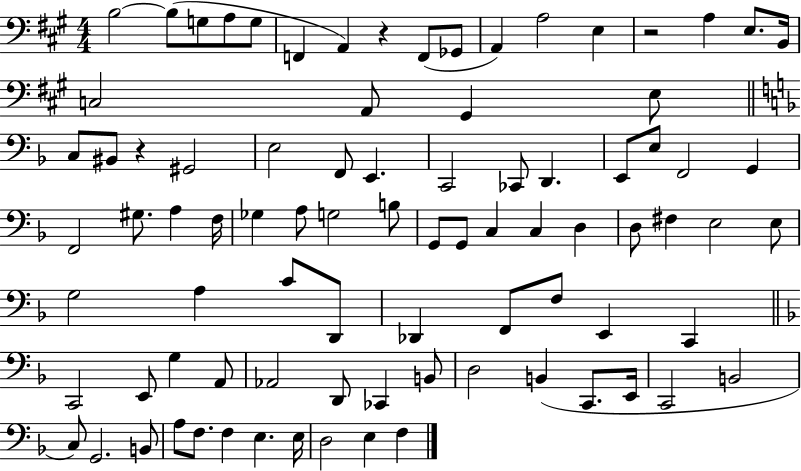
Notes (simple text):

B3/h B3/e G3/e A3/e G3/e F2/q A2/q R/q F2/e Gb2/e A2/q A3/h E3/q R/h A3/q E3/e. B2/s C3/h A2/e G#2/q E3/e C3/e B#2/e R/q G#2/h E3/h F2/e E2/q. C2/h Cb2/e D2/q. E2/e E3/e F2/h G2/q F2/h G#3/e. A3/q F3/s Gb3/q A3/e G3/h B3/e G2/e G2/e C3/q C3/q D3/q D3/e F#3/q E3/h E3/e G3/h A3/q C4/e D2/e Db2/q F2/e F3/e E2/q C2/q C2/h E2/e G3/q A2/e Ab2/h D2/e Cb2/q B2/e D3/h B2/q C2/e. E2/s C2/h B2/h C3/e G2/h. B2/e A3/e F3/e. F3/q E3/q. E3/s D3/h E3/q F3/q